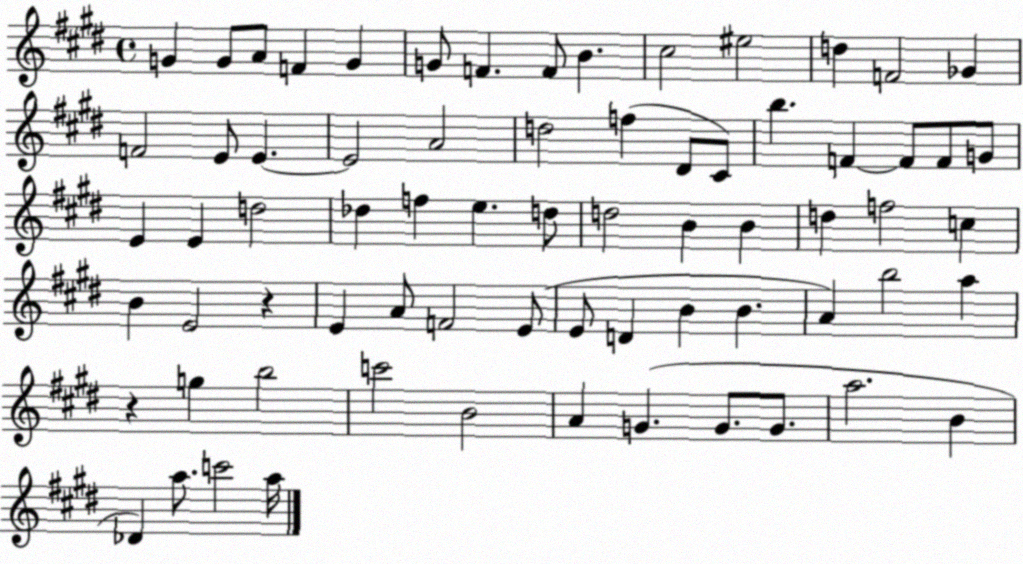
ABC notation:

X:1
T:
M:C
L:1/8
K:E
=G2 =G A =F2 =G2 | =G =F3 =F B3 | c4 ^e4 | =d2 =F4 _G2 |
=F4 E E3- | E4 A4 | =d4 (=f2 ^D C) | b3 =F2- =F =F =G |
E2 E2 =d4 | _d2 =f2 e3 =d | =d4 B2 B2 | =d2 =f4 =c2 |
B2 E4 z2 | E2 A =F4 (E | E =D2 B2 B3 | A2) b4 a2 |
z2 =g2 b4 | =c'4 B4 | A2 (=G3 =G3/2 =G3/2 | a6 B2 |
_D2) a3/2 =c'4 a/2 |]